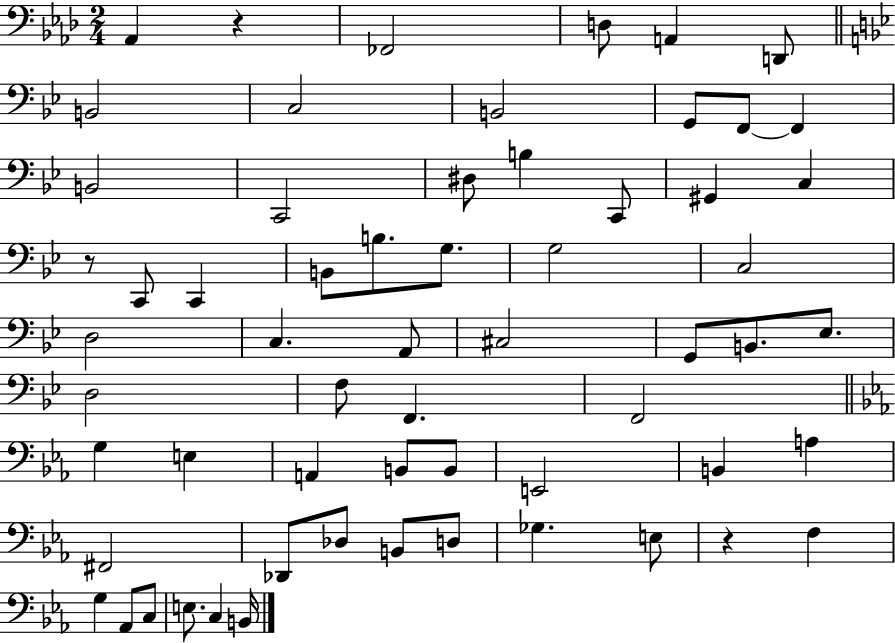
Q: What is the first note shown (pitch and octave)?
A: Ab2